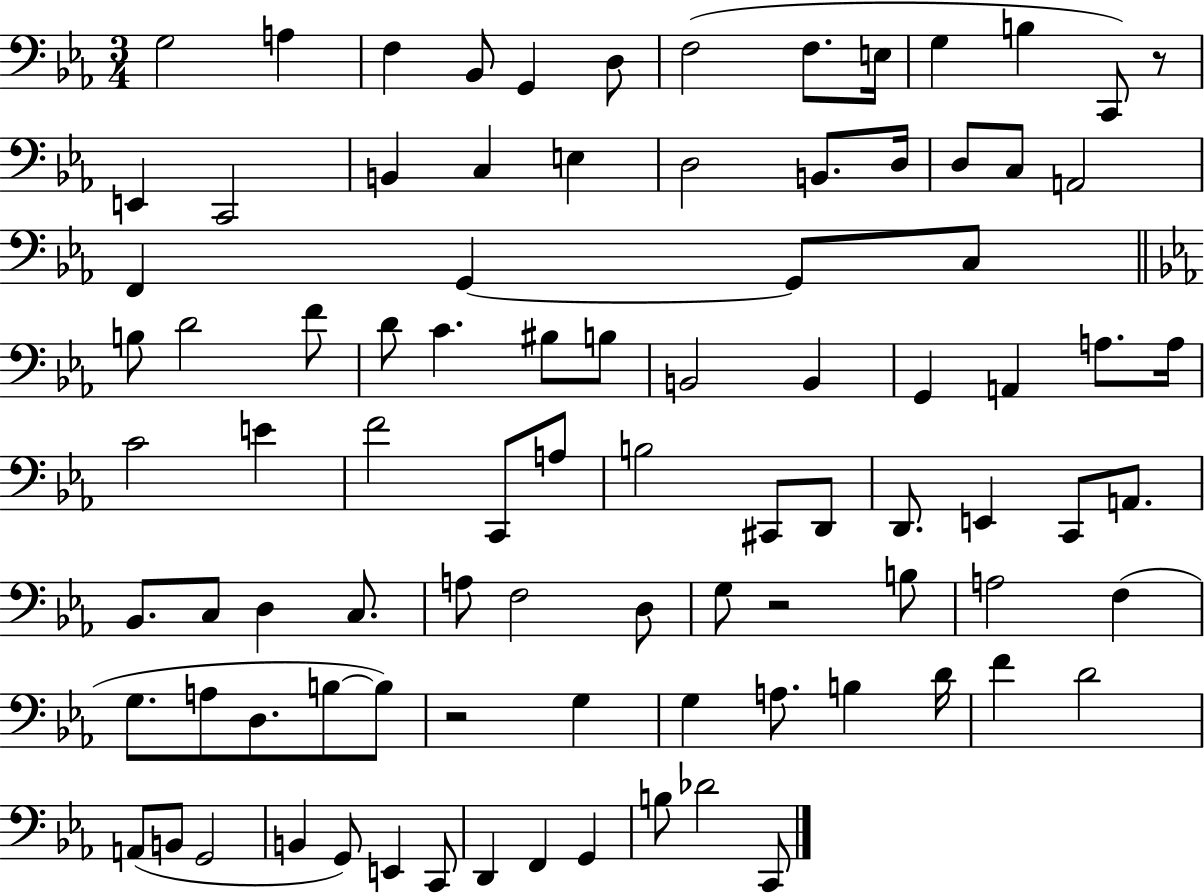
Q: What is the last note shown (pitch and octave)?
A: C2